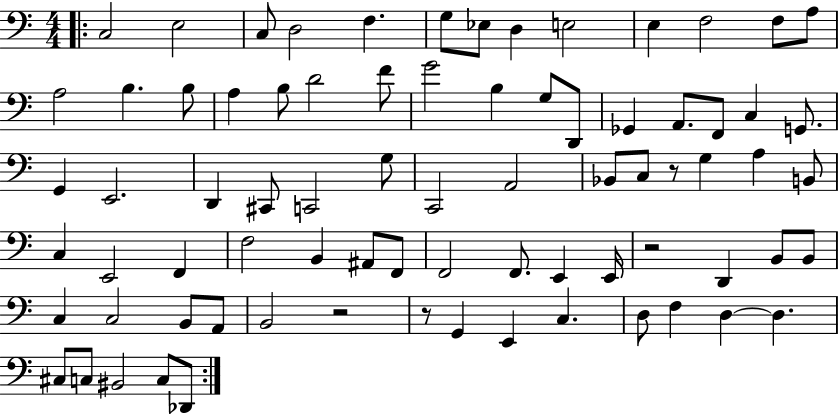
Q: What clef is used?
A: bass